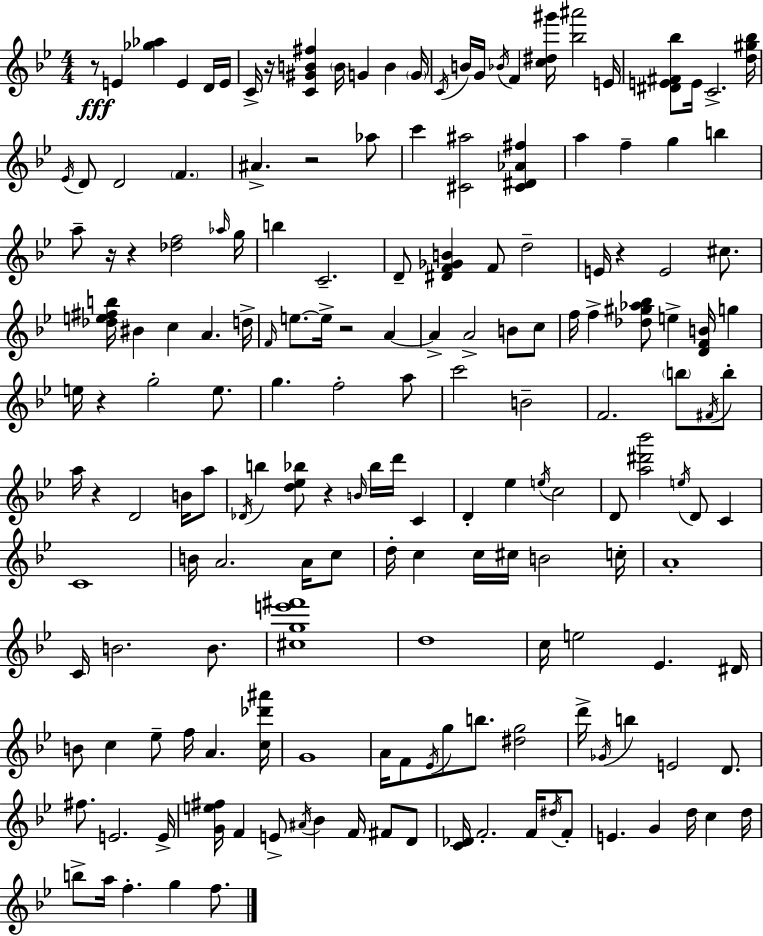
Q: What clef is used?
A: treble